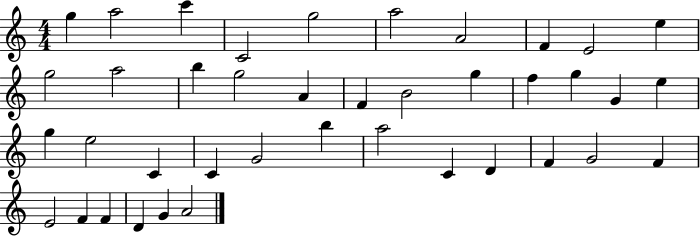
{
  \clef treble
  \numericTimeSignature
  \time 4/4
  \key c \major
  g''4 a''2 c'''4 | c'2 g''2 | a''2 a'2 | f'4 e'2 e''4 | \break g''2 a''2 | b''4 g''2 a'4 | f'4 b'2 g''4 | f''4 g''4 g'4 e''4 | \break g''4 e''2 c'4 | c'4 g'2 b''4 | a''2 c'4 d'4 | f'4 g'2 f'4 | \break e'2 f'4 f'4 | d'4 g'4 a'2 | \bar "|."
}